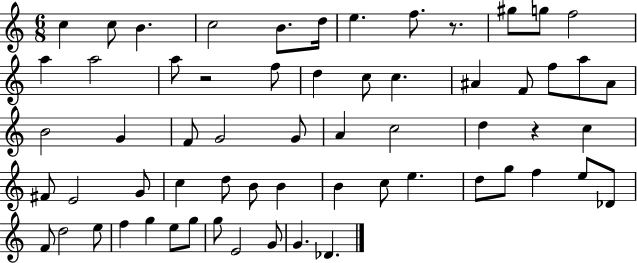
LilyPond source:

{
  \clef treble
  \numericTimeSignature
  \time 6/8
  \key c \major
  c''4 c''8 b'4. | c''2 b'8. d''16 | e''4. f''8. r8. | gis''8 g''8 f''2 | \break a''4 a''2 | a''8 r2 f''8 | d''4 c''8 c''4. | ais'4 f'8 f''8 a''8 ais'8 | \break b'2 g'4 | f'8 g'2 g'8 | a'4 c''2 | d''4 r4 c''4 | \break fis'8 e'2 g'8 | c''4 d''8 b'8 b'4 | b'4 c''8 e''4. | d''8 g''8 f''4 e''8 des'8 | \break f'8 d''2 e''8 | f''4 g''4 e''8 g''8 | g''8 e'2 g'8 | g'4. des'4. | \break \bar "|."
}